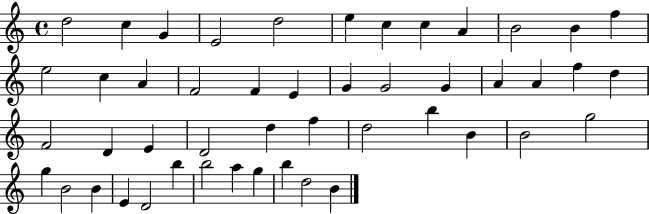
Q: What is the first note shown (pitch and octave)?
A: D5